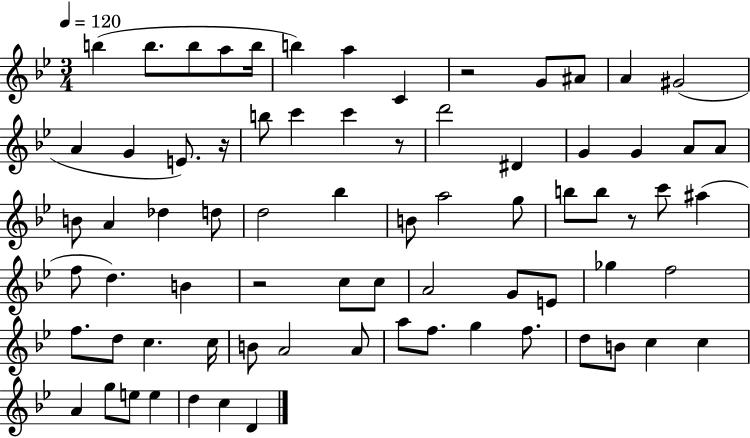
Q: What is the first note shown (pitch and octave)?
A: B5